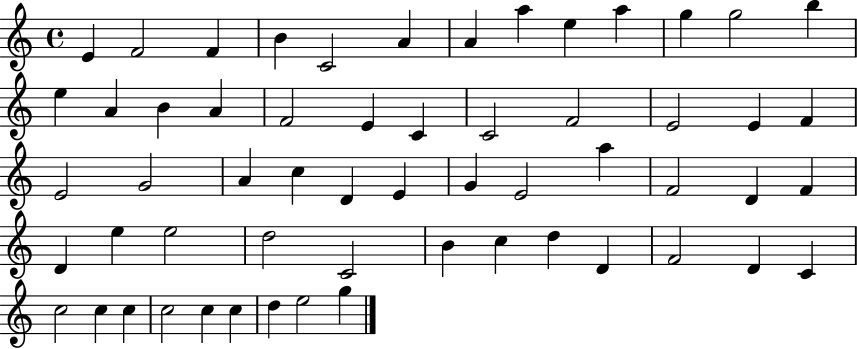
E4/q F4/h F4/q B4/q C4/h A4/q A4/q A5/q E5/q A5/q G5/q G5/h B5/q E5/q A4/q B4/q A4/q F4/h E4/q C4/q C4/h F4/h E4/h E4/q F4/q E4/h G4/h A4/q C5/q D4/q E4/q G4/q E4/h A5/q F4/h D4/q F4/q D4/q E5/q E5/h D5/h C4/h B4/q C5/q D5/q D4/q F4/h D4/q C4/q C5/h C5/q C5/q C5/h C5/q C5/q D5/q E5/h G5/q